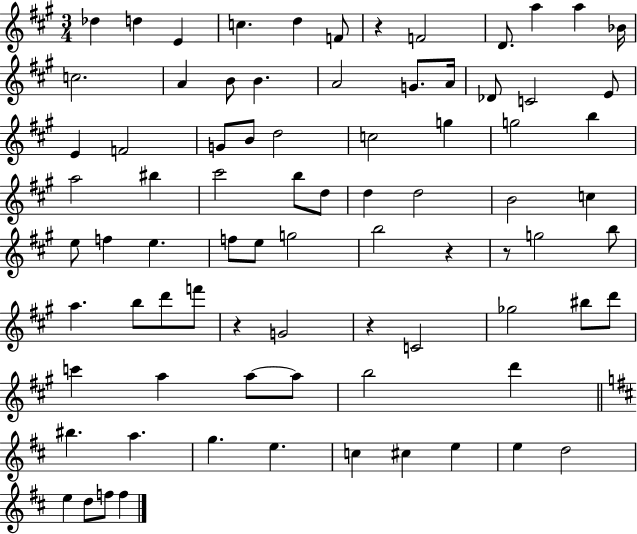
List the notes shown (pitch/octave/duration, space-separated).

Db5/q D5/q E4/q C5/q. D5/q F4/e R/q F4/h D4/e. A5/q A5/q Bb4/s C5/h. A4/q B4/e B4/q. A4/h G4/e. A4/s Db4/e C4/h E4/e E4/q F4/h G4/e B4/e D5/h C5/h G5/q G5/h B5/q A5/h B#5/q C#6/h B5/e D5/e D5/q D5/h B4/h C5/q E5/e F5/q E5/q. F5/e E5/e G5/h B5/h R/q R/e G5/h B5/e A5/q. B5/e D6/e F6/e R/q G4/h R/q C4/h Gb5/h B#5/e D6/e C6/q A5/q A5/e A5/e B5/h D6/q B#5/q. A5/q. G5/q. E5/q. C5/q C#5/q E5/q E5/q D5/h E5/q D5/e F5/e F5/q